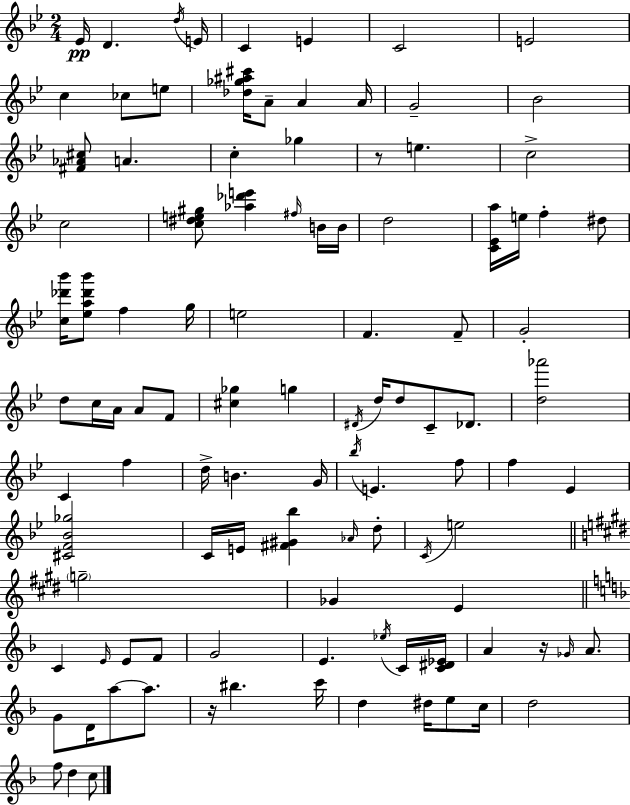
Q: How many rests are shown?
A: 3